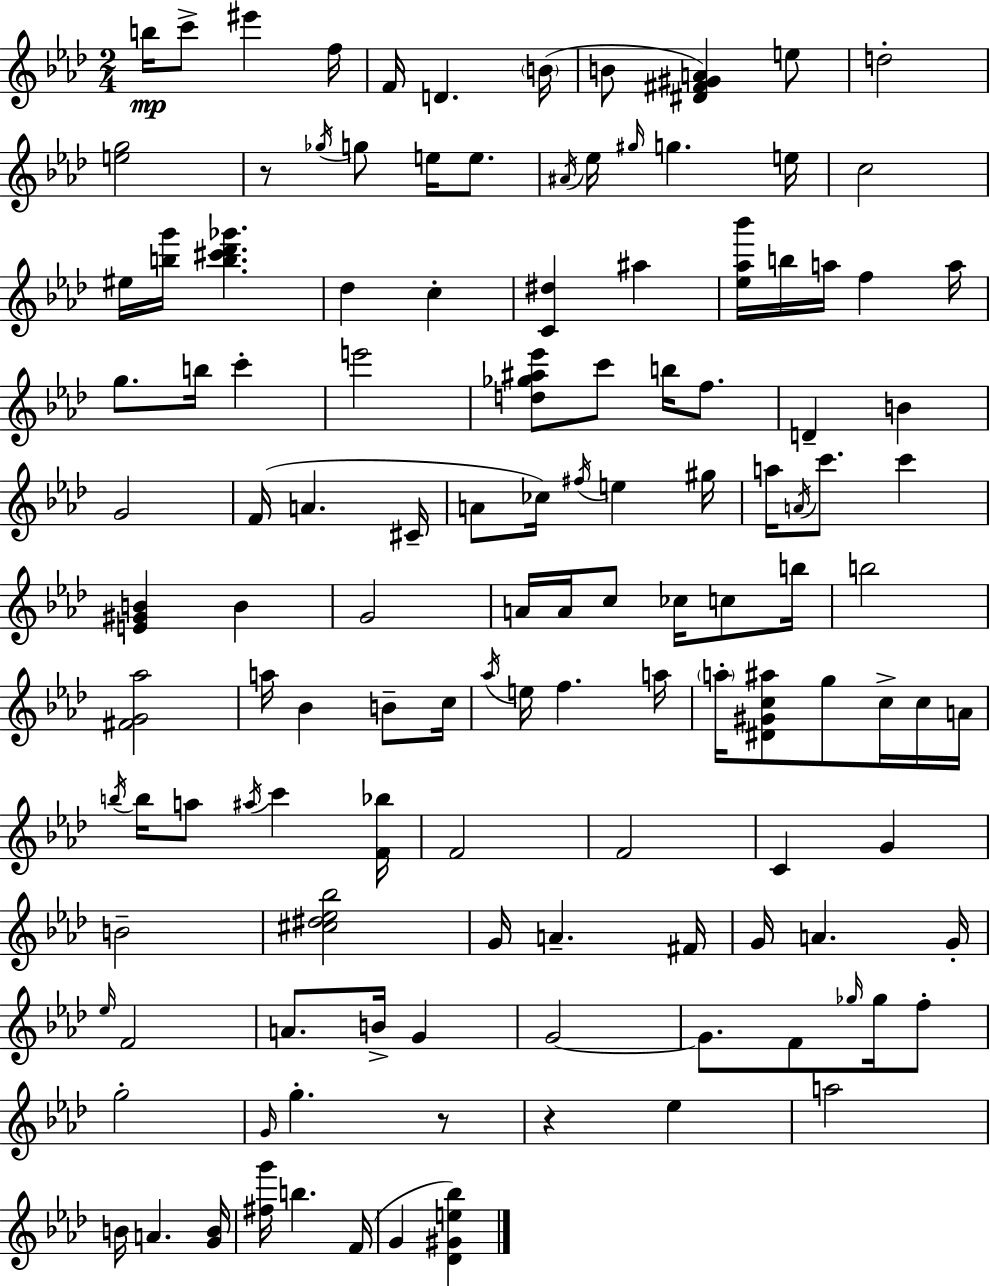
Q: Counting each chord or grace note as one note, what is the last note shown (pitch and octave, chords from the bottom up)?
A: [Db4,G#4,E5,Bb5]